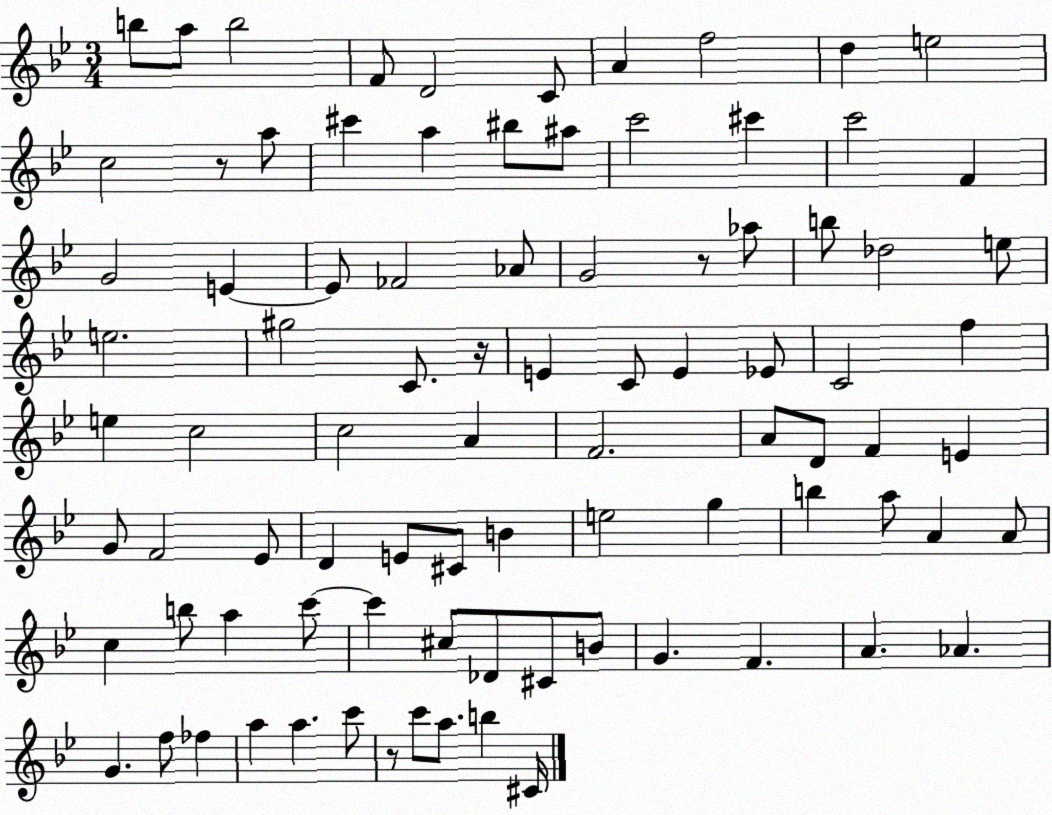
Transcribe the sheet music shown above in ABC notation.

X:1
T:
M:3/4
L:1/8
K:Bb
=b a =b4 | F D4 C | A2 f4 | d2 =e4 |
c4 z a | ^c'2 a2 ^b ^a | c'4 ^c'2 | c'4 F2 |
G4 =E2- | =E _F4 _A | G4 z _a | =b _d4 =e |
=e6 | ^g4 C3/2 z/2 | =E2 C =E2 _E | C4 f2 |
=e2 c4 | c4 A2 | F6 | A D F2 =E2 |
G F4 E | D2 =E ^C =B2 | =e4 g2 | =b2 a A2 A |
c2 =b a2 c'- | c'2 ^c _D ^C =B | G3 F3 | A3 _A3 |
G3 f _f2 | a2 a3 c' | z c' a3/2 =b2 ^C/2 |]